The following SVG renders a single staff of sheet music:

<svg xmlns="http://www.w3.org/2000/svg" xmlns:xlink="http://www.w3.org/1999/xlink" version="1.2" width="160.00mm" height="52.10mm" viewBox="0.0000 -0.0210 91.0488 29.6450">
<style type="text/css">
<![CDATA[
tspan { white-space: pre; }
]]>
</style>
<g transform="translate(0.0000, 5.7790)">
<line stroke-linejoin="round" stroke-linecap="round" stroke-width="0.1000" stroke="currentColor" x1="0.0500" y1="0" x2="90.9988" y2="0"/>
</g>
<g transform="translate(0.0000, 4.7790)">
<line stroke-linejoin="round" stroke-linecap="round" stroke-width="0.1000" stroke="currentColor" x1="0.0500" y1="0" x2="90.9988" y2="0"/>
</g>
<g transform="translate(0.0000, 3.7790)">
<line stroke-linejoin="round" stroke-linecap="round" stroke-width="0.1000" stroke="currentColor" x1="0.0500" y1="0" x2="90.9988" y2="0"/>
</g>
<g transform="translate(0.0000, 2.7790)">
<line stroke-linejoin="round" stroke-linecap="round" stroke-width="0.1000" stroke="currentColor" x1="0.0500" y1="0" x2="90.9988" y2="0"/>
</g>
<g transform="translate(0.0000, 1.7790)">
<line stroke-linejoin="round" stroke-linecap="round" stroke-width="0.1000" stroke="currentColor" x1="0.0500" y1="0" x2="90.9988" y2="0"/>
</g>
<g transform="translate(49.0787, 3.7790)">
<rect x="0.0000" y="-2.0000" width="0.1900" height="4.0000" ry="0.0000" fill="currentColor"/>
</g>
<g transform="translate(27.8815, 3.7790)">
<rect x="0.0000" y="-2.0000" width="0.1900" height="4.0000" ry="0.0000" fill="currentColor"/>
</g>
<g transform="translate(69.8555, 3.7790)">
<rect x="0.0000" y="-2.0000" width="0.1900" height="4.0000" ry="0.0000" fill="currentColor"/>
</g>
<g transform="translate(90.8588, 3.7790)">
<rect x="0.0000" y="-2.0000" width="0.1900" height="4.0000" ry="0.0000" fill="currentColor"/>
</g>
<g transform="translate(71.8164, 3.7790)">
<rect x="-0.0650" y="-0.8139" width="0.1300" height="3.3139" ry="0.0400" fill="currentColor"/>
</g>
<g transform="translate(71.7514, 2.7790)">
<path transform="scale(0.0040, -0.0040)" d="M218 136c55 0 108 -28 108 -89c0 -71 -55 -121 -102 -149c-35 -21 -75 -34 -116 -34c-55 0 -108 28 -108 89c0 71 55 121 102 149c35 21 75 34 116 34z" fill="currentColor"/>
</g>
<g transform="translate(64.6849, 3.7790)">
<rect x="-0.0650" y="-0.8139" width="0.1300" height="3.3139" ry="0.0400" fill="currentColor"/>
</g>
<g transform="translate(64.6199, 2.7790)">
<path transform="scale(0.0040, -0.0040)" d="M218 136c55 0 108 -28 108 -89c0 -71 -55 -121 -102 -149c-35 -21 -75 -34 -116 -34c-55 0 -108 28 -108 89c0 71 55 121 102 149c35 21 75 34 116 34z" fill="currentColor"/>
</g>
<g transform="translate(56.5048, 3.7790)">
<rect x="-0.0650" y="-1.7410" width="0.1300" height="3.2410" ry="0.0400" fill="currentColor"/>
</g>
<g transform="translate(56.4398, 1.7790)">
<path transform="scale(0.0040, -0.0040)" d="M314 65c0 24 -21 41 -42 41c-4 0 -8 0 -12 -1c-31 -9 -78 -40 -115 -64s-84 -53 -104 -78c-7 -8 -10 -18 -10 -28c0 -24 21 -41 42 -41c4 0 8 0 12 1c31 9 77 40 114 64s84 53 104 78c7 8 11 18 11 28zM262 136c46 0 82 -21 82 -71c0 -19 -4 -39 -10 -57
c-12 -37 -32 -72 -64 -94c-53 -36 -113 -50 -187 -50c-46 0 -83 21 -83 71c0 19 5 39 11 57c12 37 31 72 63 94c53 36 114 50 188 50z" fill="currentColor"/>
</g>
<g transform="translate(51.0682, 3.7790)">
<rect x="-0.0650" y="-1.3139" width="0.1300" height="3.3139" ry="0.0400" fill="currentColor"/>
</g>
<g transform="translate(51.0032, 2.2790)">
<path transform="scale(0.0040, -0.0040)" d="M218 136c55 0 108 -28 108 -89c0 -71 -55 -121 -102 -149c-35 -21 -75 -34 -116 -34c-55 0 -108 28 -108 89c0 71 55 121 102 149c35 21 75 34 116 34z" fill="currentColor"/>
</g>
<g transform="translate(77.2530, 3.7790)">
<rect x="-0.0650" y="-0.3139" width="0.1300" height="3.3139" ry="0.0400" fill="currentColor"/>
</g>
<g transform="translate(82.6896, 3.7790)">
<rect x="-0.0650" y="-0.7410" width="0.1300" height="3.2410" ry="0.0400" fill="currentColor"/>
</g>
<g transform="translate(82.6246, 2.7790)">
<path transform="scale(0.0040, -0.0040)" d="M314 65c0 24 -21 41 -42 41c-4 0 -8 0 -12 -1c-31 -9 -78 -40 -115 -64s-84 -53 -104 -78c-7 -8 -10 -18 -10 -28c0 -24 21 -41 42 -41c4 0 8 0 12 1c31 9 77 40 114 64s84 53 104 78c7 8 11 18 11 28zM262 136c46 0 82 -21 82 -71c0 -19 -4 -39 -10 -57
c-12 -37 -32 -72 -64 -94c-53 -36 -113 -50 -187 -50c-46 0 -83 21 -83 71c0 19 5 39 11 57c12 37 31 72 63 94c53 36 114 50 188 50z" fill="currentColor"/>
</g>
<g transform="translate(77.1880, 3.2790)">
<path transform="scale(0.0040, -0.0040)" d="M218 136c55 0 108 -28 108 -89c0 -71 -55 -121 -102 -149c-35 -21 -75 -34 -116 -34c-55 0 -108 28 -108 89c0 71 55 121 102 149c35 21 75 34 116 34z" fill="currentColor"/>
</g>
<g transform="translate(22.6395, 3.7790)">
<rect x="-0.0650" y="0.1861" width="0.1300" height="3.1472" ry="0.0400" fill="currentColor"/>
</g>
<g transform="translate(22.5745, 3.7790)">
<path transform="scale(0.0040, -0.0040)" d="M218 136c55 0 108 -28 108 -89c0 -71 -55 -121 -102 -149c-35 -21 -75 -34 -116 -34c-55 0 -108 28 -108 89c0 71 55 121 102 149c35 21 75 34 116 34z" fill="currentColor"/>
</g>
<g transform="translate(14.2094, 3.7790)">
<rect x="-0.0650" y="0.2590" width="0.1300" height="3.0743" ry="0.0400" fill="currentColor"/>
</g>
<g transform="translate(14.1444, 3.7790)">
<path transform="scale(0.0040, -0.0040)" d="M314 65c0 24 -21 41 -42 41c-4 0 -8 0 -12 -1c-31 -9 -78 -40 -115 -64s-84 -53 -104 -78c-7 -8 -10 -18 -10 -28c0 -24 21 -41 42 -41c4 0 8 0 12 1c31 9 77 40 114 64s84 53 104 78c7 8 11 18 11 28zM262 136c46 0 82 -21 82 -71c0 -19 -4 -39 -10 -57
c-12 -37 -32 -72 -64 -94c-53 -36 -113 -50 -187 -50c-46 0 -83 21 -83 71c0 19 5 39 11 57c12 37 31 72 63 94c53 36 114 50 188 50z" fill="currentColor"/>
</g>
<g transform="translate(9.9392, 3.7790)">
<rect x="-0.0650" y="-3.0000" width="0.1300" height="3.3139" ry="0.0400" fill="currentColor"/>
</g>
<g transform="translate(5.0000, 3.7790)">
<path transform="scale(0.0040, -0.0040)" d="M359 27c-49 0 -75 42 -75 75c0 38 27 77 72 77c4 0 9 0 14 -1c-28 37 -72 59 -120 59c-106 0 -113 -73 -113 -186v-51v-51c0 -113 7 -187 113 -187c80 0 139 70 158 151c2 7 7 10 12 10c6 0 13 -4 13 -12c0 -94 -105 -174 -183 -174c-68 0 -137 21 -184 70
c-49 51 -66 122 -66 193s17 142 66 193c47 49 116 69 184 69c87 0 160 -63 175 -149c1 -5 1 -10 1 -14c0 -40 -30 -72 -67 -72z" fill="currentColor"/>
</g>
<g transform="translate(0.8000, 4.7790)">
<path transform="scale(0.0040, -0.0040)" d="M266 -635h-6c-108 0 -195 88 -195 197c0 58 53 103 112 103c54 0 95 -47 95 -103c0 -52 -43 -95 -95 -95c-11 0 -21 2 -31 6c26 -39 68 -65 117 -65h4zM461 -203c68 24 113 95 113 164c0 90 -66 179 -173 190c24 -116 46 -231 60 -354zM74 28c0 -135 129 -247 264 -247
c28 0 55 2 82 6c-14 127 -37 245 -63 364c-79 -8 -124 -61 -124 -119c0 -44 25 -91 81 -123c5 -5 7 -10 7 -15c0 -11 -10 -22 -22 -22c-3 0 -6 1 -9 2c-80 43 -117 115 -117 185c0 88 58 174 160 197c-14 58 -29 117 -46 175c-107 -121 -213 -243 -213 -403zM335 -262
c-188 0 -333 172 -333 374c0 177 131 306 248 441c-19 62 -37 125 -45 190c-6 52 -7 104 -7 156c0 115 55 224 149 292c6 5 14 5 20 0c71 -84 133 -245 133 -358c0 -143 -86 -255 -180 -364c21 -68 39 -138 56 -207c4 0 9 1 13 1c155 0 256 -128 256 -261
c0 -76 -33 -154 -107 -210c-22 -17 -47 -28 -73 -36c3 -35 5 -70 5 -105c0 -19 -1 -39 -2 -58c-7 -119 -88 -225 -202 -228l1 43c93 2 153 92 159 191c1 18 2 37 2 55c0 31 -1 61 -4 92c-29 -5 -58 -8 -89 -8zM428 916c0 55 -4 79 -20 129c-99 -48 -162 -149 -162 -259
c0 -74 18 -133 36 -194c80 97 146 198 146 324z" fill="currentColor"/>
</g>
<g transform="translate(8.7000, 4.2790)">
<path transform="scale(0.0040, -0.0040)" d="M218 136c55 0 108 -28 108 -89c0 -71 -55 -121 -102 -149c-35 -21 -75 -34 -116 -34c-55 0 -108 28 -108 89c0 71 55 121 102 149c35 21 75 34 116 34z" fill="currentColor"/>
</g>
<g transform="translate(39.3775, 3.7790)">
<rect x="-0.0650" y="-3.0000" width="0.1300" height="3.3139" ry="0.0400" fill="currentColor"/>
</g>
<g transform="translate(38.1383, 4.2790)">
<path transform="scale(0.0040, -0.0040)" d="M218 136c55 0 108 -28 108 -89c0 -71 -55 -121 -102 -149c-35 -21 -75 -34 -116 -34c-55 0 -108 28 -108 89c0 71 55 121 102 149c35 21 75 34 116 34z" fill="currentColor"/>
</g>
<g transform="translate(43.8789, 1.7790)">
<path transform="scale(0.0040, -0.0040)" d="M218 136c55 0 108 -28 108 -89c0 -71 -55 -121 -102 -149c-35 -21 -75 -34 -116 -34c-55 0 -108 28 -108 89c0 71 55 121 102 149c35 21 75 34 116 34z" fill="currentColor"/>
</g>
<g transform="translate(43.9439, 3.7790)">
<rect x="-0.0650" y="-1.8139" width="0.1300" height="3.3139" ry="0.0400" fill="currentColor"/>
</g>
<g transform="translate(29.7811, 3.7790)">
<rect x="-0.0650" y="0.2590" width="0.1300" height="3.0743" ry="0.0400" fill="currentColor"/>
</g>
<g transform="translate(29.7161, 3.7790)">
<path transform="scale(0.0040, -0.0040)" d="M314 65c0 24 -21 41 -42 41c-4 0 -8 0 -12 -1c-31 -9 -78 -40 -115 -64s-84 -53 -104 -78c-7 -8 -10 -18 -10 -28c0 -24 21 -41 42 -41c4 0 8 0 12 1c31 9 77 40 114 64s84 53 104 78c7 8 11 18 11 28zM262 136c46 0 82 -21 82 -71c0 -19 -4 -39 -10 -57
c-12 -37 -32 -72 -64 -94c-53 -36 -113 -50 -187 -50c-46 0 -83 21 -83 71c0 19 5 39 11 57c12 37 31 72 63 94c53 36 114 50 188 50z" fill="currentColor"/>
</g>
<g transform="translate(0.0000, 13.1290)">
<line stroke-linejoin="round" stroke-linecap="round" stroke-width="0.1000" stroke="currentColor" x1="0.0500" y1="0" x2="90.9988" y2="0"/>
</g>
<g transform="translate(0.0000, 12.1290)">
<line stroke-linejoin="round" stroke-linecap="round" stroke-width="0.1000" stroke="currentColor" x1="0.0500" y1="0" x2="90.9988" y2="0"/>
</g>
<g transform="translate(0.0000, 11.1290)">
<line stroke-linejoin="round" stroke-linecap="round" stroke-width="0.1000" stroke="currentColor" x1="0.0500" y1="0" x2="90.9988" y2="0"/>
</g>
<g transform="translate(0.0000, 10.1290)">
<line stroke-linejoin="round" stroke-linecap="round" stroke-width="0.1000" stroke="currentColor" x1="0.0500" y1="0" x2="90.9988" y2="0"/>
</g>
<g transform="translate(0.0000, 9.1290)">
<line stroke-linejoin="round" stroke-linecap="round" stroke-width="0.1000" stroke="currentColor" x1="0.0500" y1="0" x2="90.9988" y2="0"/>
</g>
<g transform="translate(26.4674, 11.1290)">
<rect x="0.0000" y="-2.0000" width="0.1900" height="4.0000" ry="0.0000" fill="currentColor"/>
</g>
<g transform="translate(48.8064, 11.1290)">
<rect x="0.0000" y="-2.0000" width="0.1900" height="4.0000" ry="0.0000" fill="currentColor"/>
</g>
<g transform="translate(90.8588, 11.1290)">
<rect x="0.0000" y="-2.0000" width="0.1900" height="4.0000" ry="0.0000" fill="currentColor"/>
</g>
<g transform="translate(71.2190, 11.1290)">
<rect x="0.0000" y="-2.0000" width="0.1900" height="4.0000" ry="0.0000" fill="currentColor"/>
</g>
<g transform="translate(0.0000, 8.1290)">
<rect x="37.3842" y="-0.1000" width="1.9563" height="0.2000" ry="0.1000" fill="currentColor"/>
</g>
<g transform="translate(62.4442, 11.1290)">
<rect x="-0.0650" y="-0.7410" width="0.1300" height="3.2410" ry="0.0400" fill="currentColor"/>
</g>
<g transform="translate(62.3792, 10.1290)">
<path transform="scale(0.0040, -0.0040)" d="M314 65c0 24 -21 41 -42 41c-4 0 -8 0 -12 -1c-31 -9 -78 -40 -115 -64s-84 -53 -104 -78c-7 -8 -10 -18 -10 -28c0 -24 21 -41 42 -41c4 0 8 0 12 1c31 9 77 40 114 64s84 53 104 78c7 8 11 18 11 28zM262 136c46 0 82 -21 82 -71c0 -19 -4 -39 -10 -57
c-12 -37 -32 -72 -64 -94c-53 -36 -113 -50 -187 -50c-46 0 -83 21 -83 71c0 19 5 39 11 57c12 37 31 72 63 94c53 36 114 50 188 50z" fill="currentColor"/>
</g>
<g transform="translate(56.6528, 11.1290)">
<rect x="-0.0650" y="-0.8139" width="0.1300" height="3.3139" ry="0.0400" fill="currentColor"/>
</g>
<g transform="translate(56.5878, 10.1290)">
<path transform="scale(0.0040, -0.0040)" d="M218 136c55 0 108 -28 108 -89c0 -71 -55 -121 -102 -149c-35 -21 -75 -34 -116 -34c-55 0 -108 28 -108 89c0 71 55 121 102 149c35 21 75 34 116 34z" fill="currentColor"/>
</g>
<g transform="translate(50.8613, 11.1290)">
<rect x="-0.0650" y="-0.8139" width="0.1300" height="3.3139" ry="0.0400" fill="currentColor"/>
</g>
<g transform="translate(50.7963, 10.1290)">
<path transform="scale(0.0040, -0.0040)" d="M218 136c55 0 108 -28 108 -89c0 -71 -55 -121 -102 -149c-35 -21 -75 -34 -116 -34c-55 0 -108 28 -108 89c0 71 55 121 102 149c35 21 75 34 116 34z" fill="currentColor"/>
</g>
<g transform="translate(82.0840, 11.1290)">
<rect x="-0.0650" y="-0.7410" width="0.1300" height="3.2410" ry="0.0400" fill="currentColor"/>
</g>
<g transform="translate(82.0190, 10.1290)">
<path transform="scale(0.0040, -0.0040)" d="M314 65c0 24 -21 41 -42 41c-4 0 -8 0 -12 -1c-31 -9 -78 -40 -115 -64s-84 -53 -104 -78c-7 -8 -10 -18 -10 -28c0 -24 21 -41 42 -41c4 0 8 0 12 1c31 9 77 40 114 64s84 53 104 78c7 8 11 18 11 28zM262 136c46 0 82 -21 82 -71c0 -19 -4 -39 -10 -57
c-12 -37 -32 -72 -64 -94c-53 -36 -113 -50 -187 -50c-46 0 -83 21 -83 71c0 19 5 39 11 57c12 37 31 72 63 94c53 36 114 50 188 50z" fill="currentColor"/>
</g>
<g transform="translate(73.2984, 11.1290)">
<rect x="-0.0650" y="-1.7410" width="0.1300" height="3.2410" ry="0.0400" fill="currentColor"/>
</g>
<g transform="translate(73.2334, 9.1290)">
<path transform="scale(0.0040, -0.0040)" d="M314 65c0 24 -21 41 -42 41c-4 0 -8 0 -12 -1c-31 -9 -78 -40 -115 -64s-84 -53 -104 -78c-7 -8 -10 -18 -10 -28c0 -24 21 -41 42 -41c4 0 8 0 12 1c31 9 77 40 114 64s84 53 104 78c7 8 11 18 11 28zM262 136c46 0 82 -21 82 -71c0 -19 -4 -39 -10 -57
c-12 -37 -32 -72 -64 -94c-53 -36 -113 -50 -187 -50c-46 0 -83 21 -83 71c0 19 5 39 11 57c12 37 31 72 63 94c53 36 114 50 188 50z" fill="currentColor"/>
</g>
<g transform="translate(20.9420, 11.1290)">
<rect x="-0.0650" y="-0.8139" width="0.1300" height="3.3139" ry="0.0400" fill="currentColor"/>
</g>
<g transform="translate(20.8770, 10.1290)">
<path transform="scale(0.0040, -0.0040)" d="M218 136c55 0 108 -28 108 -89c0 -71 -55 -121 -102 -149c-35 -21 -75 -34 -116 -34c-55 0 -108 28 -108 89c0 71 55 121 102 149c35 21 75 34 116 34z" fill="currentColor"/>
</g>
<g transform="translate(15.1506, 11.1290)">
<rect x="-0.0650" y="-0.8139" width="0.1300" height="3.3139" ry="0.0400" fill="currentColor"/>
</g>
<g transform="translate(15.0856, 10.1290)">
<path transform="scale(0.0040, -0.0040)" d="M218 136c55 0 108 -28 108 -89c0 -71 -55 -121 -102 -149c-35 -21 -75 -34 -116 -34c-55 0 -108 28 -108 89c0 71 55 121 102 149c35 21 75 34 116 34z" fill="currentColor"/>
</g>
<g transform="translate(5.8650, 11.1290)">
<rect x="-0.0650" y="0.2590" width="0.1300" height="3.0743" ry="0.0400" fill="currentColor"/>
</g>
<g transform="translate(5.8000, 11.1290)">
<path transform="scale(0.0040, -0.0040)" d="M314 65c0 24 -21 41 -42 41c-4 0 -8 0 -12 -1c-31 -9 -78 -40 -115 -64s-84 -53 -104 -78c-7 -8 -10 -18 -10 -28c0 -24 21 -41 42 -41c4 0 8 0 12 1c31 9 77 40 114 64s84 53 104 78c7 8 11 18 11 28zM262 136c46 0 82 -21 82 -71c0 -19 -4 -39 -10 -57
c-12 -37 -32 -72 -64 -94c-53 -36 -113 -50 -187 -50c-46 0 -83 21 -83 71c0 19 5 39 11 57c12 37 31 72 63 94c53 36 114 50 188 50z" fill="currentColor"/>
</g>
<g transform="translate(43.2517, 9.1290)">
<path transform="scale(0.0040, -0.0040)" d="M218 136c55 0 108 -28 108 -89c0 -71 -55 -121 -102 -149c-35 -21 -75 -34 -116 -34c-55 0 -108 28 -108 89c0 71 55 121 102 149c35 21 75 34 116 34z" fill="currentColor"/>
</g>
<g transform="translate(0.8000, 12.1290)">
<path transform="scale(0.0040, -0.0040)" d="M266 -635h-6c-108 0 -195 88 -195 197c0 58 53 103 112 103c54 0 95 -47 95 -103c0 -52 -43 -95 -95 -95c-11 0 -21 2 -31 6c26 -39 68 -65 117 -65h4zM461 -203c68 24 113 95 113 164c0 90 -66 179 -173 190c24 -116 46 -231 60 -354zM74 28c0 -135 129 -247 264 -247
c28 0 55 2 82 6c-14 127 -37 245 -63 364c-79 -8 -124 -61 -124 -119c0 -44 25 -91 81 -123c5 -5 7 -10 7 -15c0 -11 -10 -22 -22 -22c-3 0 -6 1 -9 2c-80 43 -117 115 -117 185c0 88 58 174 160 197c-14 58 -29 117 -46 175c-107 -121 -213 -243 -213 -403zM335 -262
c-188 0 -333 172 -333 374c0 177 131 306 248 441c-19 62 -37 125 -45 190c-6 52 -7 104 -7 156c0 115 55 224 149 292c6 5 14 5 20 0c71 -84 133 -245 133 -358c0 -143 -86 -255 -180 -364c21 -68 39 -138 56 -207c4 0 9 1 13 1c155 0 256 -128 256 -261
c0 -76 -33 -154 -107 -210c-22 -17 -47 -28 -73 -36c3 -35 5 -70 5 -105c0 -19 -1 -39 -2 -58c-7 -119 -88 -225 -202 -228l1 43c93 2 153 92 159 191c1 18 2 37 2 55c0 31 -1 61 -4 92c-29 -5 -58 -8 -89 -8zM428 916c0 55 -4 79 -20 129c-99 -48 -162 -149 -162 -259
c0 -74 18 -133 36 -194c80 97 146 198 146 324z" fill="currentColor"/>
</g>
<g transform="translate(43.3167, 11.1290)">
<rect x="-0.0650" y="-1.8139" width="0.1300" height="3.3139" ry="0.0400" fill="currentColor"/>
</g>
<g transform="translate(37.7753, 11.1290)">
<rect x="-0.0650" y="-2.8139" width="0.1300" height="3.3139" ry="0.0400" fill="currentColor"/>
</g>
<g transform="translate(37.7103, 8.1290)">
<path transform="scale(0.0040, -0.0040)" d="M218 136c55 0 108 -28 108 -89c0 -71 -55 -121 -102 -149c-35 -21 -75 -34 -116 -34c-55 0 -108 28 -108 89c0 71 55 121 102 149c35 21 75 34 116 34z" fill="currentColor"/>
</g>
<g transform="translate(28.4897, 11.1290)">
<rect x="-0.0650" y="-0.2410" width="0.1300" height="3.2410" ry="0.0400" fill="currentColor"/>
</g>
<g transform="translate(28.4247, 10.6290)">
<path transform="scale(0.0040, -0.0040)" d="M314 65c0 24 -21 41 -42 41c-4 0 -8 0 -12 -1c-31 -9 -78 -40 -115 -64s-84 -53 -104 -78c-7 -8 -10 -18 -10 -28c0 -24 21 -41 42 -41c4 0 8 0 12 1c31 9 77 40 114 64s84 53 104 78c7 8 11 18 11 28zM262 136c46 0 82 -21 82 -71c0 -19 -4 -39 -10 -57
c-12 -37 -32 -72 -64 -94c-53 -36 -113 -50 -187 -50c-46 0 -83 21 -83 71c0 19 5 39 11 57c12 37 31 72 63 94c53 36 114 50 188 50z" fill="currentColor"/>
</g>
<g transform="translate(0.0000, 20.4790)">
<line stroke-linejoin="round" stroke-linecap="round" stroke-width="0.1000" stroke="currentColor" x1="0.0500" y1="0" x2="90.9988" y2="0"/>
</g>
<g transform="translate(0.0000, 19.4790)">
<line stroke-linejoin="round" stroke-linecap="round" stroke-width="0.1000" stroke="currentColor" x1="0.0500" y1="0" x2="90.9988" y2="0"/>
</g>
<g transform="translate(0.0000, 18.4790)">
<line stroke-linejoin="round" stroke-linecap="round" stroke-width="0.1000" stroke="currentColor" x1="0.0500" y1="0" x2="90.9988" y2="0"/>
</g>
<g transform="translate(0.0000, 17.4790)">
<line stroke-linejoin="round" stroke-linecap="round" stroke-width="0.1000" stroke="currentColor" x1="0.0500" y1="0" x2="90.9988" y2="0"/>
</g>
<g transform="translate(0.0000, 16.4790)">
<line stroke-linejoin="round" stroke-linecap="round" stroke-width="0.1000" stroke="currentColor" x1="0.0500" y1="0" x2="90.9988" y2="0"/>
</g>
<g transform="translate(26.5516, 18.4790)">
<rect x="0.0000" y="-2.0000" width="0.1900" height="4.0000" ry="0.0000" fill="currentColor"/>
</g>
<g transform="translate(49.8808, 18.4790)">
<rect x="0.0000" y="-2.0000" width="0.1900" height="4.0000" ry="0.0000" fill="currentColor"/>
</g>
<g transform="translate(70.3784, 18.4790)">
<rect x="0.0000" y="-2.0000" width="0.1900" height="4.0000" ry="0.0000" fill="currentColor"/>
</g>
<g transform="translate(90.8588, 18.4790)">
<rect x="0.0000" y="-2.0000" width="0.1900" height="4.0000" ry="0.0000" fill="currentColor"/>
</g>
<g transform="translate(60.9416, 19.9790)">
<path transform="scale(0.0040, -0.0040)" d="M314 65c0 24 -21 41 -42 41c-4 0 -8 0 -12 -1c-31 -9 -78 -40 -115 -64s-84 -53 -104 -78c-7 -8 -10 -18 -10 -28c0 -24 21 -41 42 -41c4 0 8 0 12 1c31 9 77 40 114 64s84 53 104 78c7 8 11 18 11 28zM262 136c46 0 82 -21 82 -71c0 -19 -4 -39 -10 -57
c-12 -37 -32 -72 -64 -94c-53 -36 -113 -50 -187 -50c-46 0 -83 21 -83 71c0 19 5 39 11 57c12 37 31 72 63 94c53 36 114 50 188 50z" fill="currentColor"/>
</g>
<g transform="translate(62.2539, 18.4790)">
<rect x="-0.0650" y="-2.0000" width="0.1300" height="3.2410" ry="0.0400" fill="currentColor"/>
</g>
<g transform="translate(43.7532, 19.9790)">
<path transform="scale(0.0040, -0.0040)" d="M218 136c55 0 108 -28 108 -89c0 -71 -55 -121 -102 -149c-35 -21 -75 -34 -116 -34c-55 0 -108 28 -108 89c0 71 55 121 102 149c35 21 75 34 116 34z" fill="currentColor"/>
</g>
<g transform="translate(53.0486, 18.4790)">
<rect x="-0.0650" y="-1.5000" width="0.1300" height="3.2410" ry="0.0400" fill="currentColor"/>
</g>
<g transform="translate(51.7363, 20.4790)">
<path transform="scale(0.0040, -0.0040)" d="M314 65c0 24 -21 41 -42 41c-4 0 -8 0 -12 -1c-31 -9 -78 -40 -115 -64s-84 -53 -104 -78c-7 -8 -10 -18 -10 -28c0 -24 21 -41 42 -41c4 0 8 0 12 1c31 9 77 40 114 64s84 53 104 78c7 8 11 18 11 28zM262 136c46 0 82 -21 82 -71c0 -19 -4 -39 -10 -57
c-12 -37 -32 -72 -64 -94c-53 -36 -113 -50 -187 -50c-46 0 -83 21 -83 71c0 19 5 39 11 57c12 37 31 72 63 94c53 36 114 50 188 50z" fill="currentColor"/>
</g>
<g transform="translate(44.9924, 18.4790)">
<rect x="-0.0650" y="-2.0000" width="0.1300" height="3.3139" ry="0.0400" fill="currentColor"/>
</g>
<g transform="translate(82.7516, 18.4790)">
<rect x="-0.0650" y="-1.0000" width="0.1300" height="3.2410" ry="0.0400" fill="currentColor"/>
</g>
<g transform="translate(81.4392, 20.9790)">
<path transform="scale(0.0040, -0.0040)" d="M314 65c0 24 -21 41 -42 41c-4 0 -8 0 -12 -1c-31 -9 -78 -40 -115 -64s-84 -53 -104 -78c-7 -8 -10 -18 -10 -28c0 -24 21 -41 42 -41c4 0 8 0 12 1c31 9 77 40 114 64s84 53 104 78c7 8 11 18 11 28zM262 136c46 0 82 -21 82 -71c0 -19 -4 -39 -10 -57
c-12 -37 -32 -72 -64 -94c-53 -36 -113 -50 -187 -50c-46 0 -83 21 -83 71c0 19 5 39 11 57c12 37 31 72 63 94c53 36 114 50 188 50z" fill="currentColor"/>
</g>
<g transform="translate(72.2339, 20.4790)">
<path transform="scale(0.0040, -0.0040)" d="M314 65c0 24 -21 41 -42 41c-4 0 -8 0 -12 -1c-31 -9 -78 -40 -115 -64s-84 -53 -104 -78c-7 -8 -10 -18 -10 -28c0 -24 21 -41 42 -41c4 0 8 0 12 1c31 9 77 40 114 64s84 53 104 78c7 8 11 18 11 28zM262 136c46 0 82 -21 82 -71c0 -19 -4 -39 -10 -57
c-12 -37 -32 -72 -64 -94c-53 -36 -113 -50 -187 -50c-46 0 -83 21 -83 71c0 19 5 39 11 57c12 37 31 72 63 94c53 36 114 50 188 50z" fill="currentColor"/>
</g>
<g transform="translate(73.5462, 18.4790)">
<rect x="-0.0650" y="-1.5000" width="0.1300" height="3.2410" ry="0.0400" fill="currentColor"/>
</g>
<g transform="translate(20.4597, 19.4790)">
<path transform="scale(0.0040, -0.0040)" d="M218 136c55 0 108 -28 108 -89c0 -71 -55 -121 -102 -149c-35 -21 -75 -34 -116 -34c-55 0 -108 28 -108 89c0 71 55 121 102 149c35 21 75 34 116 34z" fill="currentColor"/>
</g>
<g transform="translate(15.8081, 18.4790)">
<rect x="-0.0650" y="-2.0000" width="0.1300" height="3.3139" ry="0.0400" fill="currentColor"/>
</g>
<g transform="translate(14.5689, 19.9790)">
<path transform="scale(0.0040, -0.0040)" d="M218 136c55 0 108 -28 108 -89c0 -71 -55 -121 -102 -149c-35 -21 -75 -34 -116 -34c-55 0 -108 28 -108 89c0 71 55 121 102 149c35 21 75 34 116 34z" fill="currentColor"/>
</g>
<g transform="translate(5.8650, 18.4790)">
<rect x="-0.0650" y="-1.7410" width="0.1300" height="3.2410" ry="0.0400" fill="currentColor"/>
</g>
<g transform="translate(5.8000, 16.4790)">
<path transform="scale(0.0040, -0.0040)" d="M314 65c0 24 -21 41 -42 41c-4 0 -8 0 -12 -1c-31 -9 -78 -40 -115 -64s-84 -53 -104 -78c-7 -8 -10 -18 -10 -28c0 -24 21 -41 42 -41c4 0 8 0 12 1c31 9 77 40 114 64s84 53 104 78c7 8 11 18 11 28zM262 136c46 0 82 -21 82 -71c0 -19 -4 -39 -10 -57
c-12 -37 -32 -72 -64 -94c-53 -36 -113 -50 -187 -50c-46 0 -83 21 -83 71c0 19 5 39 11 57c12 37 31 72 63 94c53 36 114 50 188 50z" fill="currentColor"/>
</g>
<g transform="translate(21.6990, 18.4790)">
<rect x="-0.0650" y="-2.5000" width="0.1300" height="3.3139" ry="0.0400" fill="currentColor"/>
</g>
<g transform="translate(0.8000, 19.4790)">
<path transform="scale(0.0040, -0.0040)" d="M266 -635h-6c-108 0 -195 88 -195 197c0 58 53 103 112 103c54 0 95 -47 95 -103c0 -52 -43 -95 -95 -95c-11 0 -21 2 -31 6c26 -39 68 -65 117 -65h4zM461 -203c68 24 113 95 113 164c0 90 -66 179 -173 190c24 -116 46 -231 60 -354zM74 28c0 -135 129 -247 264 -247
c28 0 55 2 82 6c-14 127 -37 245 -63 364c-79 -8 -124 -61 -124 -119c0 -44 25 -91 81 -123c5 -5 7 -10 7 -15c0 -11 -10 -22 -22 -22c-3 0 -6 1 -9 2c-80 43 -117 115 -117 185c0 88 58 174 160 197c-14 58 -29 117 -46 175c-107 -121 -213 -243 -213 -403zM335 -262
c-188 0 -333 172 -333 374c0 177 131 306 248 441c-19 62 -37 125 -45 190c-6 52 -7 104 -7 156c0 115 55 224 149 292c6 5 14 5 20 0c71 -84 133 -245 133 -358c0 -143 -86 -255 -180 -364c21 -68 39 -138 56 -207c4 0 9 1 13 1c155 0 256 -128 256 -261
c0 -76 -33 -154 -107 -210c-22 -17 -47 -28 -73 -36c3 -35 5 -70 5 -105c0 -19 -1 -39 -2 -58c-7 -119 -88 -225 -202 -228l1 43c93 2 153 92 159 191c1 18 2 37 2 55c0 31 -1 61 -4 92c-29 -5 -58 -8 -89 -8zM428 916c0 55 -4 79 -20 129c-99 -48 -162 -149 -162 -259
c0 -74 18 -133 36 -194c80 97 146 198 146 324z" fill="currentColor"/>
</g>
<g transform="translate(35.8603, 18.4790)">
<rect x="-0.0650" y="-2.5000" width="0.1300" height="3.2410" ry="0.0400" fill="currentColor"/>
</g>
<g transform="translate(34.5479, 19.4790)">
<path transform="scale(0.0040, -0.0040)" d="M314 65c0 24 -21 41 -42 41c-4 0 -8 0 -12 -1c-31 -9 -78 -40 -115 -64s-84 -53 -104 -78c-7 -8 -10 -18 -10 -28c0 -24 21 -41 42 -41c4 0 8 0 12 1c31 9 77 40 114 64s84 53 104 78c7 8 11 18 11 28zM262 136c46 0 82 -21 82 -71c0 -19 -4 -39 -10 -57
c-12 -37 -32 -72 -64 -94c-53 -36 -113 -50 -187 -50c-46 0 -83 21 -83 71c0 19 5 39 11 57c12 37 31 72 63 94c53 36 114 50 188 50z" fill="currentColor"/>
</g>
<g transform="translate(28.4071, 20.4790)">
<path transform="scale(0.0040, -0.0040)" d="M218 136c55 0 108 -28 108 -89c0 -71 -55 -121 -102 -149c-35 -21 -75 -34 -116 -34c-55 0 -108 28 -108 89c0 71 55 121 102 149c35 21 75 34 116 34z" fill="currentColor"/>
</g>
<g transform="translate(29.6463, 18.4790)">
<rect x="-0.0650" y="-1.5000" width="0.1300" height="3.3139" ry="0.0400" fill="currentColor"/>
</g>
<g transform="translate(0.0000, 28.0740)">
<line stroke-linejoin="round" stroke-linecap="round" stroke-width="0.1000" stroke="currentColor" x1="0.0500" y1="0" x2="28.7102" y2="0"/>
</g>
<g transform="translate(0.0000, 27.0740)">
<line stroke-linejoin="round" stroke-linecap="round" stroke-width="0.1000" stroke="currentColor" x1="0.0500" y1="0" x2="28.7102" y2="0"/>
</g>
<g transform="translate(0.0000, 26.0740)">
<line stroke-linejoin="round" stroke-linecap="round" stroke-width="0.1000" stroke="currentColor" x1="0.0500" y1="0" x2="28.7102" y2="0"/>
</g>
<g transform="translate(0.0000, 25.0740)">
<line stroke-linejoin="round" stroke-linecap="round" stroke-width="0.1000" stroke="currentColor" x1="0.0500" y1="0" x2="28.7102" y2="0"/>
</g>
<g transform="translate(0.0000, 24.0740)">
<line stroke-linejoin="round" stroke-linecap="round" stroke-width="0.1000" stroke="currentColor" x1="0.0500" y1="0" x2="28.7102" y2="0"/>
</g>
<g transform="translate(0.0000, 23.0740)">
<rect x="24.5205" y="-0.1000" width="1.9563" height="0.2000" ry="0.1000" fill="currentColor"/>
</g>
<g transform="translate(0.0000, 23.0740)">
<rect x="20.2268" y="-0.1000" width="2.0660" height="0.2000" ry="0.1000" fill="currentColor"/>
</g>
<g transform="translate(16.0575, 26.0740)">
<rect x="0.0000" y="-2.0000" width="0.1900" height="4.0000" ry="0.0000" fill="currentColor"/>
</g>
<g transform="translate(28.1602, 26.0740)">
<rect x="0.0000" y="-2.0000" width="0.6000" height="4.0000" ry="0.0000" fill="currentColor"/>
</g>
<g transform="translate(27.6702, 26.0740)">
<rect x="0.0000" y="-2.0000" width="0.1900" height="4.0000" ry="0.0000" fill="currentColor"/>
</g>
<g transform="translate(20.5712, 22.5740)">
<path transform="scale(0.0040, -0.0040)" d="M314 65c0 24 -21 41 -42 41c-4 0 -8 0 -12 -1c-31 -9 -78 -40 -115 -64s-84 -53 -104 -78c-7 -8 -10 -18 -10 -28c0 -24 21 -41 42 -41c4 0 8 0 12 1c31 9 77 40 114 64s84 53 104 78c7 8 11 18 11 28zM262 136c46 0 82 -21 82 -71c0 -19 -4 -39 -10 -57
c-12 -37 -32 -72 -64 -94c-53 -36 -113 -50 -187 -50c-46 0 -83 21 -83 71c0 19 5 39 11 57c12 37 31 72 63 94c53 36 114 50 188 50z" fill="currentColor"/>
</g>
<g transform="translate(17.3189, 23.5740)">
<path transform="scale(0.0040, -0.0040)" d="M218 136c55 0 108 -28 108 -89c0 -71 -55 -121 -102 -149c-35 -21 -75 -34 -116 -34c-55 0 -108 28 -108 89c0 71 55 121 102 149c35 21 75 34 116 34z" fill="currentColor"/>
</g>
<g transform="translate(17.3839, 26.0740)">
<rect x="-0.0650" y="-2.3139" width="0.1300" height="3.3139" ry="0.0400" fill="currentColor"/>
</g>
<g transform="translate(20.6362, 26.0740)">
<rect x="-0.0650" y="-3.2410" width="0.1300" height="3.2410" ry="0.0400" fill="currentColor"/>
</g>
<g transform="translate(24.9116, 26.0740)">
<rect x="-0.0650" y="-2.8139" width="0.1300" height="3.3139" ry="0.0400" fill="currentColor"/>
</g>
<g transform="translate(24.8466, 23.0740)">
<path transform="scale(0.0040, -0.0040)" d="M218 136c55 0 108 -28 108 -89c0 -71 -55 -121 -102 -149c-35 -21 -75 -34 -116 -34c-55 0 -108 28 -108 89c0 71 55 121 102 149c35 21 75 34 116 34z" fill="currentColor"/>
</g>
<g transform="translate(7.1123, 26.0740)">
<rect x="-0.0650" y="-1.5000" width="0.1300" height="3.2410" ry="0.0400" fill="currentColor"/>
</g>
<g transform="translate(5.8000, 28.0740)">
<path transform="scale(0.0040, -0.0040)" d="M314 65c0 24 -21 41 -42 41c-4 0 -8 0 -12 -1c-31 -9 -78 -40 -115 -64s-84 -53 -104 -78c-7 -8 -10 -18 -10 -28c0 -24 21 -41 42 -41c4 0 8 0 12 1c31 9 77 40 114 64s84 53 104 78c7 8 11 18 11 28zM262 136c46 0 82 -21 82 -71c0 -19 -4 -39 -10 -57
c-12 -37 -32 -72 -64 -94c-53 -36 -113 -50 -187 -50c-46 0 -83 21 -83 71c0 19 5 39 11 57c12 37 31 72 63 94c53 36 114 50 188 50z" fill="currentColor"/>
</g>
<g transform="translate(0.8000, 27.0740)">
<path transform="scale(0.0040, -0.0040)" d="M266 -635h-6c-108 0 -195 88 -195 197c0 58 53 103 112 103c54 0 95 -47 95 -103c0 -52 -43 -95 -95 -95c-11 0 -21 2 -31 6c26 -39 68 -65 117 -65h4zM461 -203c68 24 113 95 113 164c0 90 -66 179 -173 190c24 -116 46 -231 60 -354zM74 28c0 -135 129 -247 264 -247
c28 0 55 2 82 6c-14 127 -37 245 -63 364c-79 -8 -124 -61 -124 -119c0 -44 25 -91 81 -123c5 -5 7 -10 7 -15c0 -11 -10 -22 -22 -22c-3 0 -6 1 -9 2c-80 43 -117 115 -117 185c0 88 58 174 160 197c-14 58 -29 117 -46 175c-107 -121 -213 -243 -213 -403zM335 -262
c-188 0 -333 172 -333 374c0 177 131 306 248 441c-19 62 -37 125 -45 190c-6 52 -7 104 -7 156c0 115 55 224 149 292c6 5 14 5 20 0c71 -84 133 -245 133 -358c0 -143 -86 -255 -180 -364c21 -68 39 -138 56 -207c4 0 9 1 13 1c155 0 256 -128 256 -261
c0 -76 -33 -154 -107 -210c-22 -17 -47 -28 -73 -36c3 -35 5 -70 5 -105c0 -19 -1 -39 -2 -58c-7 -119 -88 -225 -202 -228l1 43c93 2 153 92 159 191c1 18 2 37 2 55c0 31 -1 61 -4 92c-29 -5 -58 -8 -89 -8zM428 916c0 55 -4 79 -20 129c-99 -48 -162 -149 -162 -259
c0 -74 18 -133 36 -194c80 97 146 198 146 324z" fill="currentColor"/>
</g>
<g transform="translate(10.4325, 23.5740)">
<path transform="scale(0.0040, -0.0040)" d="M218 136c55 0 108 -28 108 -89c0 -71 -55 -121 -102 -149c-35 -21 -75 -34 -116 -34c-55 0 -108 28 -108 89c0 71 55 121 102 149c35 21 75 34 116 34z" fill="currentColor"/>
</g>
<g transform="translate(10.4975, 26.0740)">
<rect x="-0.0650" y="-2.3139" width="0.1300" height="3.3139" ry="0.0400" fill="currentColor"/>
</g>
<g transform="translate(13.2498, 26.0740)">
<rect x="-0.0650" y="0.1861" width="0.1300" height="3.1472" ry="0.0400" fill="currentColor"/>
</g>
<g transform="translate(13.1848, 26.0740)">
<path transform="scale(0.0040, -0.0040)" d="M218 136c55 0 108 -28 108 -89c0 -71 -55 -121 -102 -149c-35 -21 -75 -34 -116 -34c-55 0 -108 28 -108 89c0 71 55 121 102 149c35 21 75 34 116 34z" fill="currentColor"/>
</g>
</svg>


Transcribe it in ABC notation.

X:1
T:
M:C
L:1/8
K:C
A2 B4 B2 | B4 A2 f2 | e2 f4 d2 | d2 c2 d4 |
B4 d2 d2 | c4 a2 f2 | d2 d2 d4 | f4 d4 |
f4 F2 G2 | E2 G4 F2 | E4 F4 | E4 D4 |
E4 g2 B2 | g2 b4 a2 |]